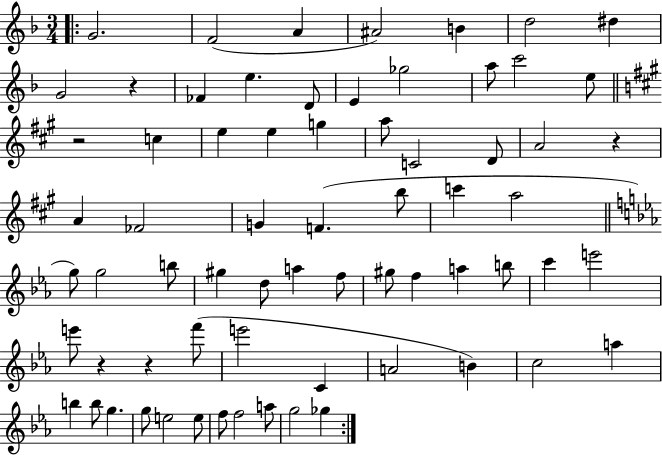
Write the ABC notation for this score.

X:1
T:
M:3/4
L:1/8
K:F
|: G6 | (F4 A2 | ^A4) =B2 | d4 ^d2 |
G4 z2 | _F2 e3 D | E2 _g4 | a c'4 e ||
K:A
z4 =c2 | e2 e2 =g2 | a =C4 D | A4 z2 |
A2 _F4 | =G2 (=F3 b | =c'2 a4 ||
K:Eb
g) g4 =b | ^g2 d =a2 f | ^g f2 =a2 =b | c'2 =e'4 |
=e' z2 z2 (f' | =e'4 C2 | =A4 =B2) | c4 =a2 |
=b2 =b g3 | g =e4 =e | f f4 =a | g4 _g2 :|